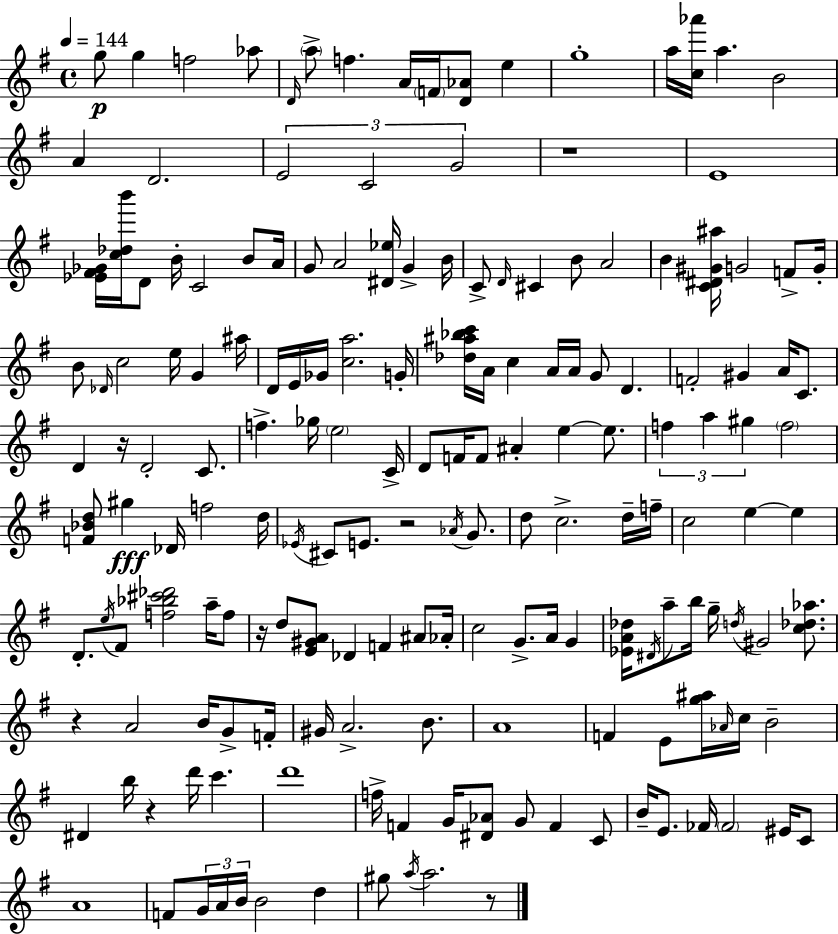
{
  \clef treble
  \time 4/4
  \defaultTimeSignature
  \key g \major
  \tempo 4 = 144
  g''8\p g''4 f''2 aes''8 | \grace { d'16 } \parenthesize a''8-> f''4. a'16 \parenthesize f'16 <d' aes'>8 e''4 | g''1-. | a''16 <c'' aes'''>16 a''4. b'2 | \break a'4 d'2. | \tuplet 3/2 { e'2 c'2 g'2 } | r1 | e'1 | \break <ees' fis' ges'>16 <c'' des'' b'''>16 d'8 b'16-. c'2 b'8 a'16 | g'8 a'2 <dis' ees''>16 g'4-> b'16 | c'8-> \grace { d'16 } cis'4 b'8 a'2 | b'4 <c' dis' gis' ais''>16 g'2 f'8-> g'16-. | \break b'8 \grace { des'16 } c''2 e''16 g'4 ais''16 | d'16 e'16 ges'16 <c'' a''>2. g'16-. | <des'' ais'' bes'' c'''>16 a'16 c''4 a'16 a'16 g'8 d'4. | f'2-. gis'4 a'16 c'8. | \break d'4 r16 d'2-. c'8. | f''4.-> ges''16 \parenthesize e''2 c'16-> | d'8 f'16 f'8 ais'4-. e''4~ e''8. | \tuplet 3/2 { f''4 a''4 gis''4 } \parenthesize f''2 | \break <f' bes' d''>8 gis''4\fff des'16 f''2 d''16 | \acciaccatura { ees'16 } cis'8 e'8. r2 \acciaccatura { aes'16 } g'8. | d''8 c''2.-> d''16-- f''16-- | c''2 e''4~ e''4 | \break d'8.-. \acciaccatura { e''16 } fis'8 <f'' bes'' cis''' des'''>2 a''16-- f''8 | r16 d''8 <e' gis' a'>8 des'4 f'4 ais'8 aes'16-. | c''2 g'8.-> a'16 g'4 | <ees' a' des''>16 \acciaccatura { dis'16 } a''8-- b''16 g''16-- \acciaccatura { d''16 } gis'2 <c'' des'' aes''>8. | \break r4 a'2 b'16 g'8-> f'16-. | gis'16 a'2.-> b'8. | a'1 | f'4 e'8 <g'' ais''>16 \grace { aes'16 } c''16 b'2-- | \break dis'4 b''16 r4 d'''16 c'''4. | d'''1 | f''16-> f'4 g'16 <dis' aes'>8 g'8 f'4 c'8 | b'16-- e'8. fes'16 \parenthesize fes'2 eis'16 c'8 | \break a'1 | f'8 \tuplet 3/2 { g'16 a'16 b'16 } b'2 d''4 | gis''8 \acciaccatura { a''16 } a''2. r8 | \bar "|."
}